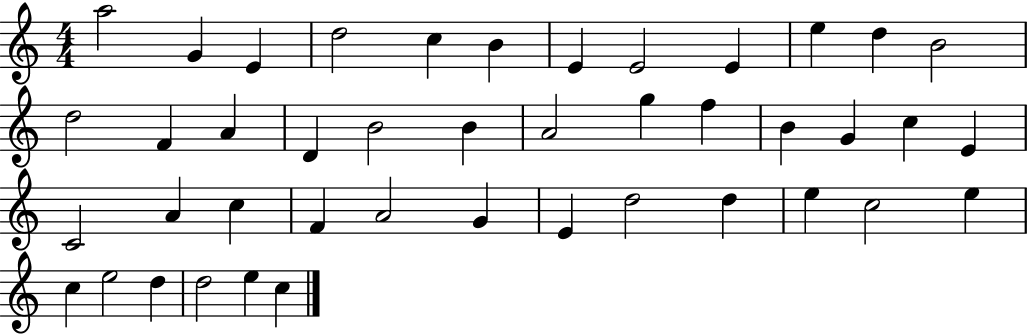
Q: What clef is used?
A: treble